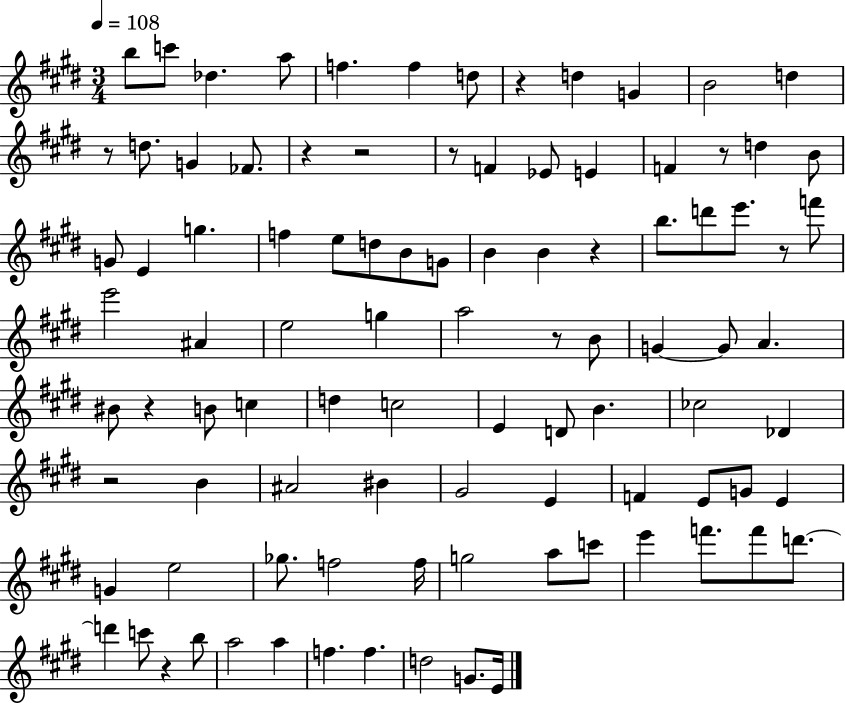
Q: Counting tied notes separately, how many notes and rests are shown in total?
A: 96